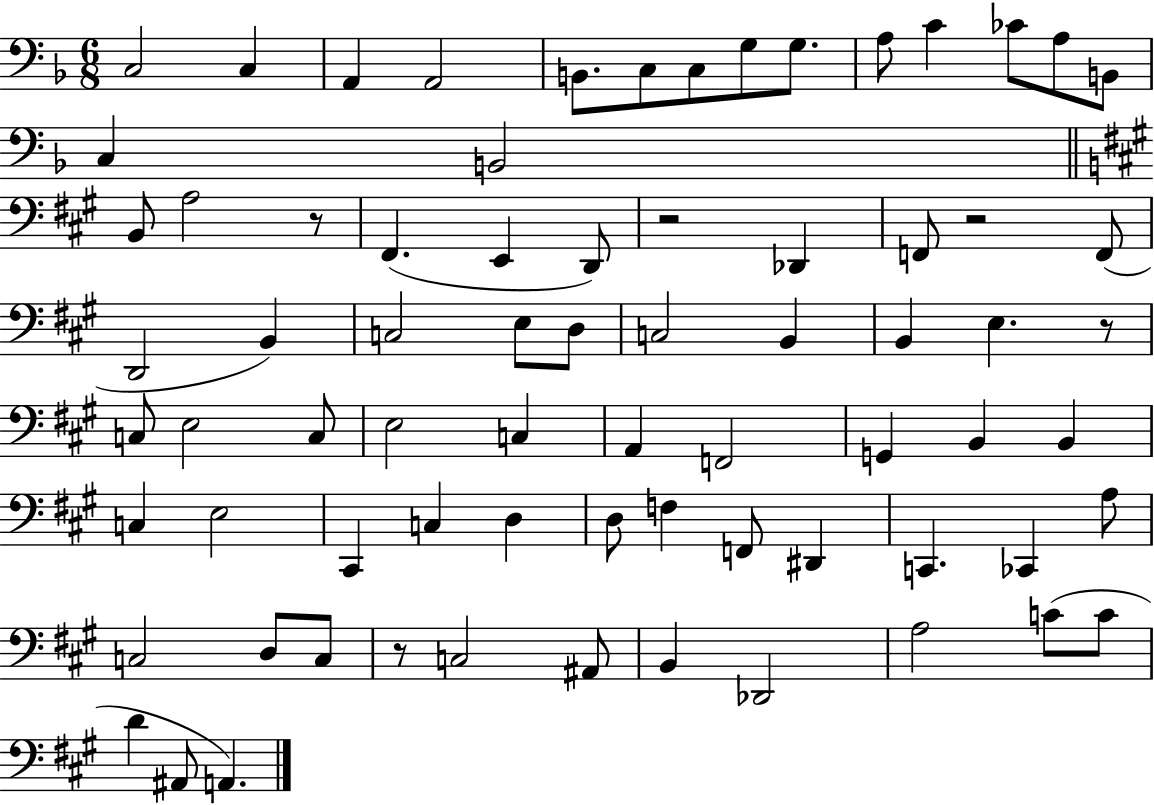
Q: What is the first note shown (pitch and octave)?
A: C3